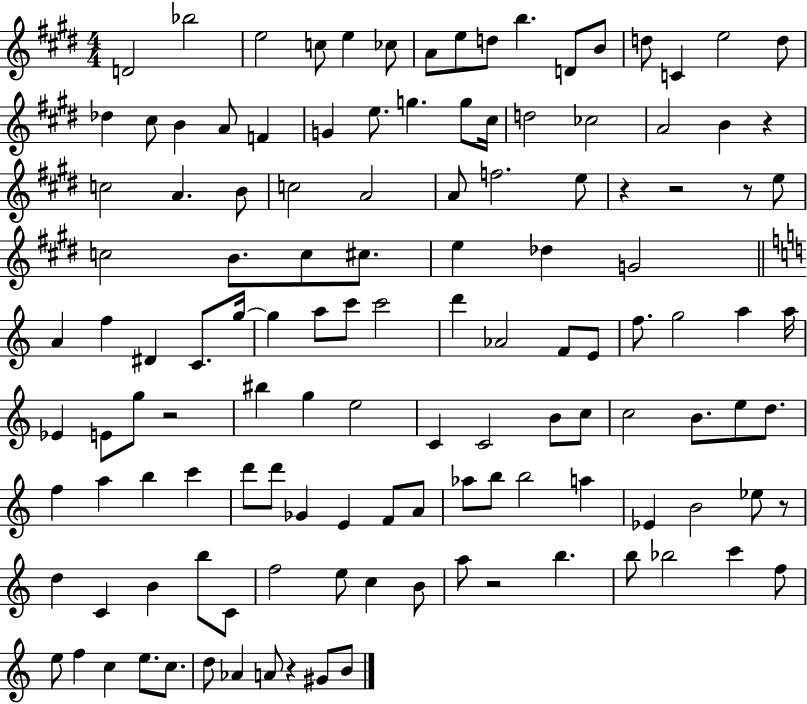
D4/h Bb5/h E5/h C5/e E5/q Cb5/e A4/e E5/e D5/e B5/q. D4/e B4/e D5/e C4/q E5/h D5/e Db5/q C#5/e B4/q A4/e F4/q G4/q E5/e. G5/q. G5/e C#5/s D5/h Cb5/h A4/h B4/q R/q C5/h A4/q. B4/e C5/h A4/h A4/e F5/h. E5/e R/q R/h R/e E5/e C5/h B4/e. C5/e C#5/e. E5/q Db5/q G4/h A4/q F5/q D#4/q C4/e. G5/s G5/q A5/e C6/e C6/h D6/q Ab4/h F4/e E4/e F5/e. G5/h A5/q A5/s Eb4/q E4/e G5/e R/h B#5/q G5/q E5/h C4/q C4/h B4/e C5/e C5/h B4/e. E5/e D5/e. F5/q A5/q B5/q C6/q D6/e D6/e Gb4/q E4/q F4/e A4/e Ab5/e B5/e B5/h A5/q Eb4/q B4/h Eb5/e R/e D5/q C4/q B4/q B5/e C4/e F5/h E5/e C5/q B4/e A5/e R/h B5/q. B5/e Bb5/h C6/q F5/e E5/e F5/q C5/q E5/e. C5/e. D5/e Ab4/q A4/e R/q G#4/e B4/e